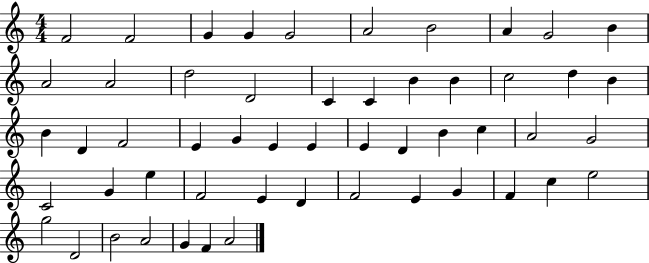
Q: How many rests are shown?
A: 0